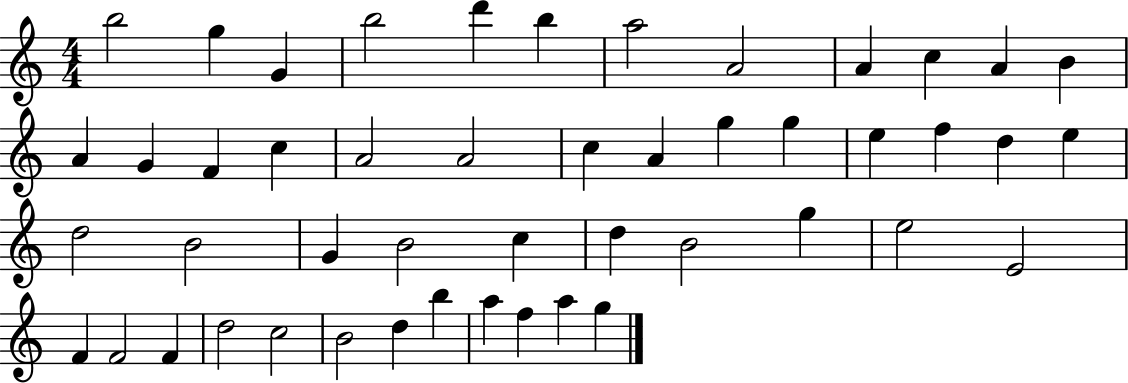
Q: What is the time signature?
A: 4/4